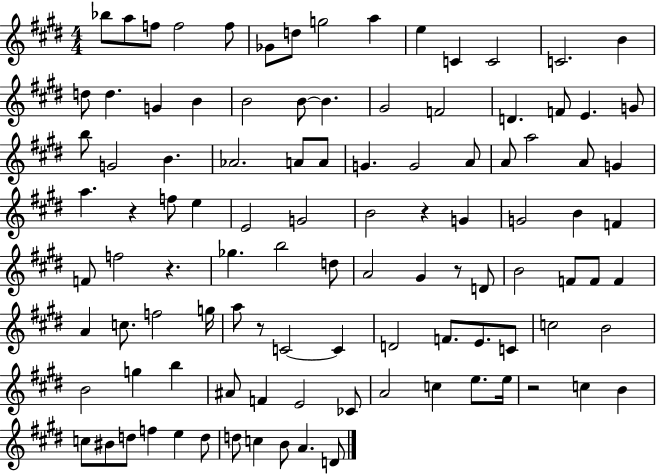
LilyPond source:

{
  \clef treble
  \numericTimeSignature
  \time 4/4
  \key e \major
  bes''8 a''8 f''8 f''2 f''8 | ges'8 d''8 g''2 a''4 | e''4 c'4 c'2 | c'2. b'4 | \break d''8 d''4. g'4 b'4 | b'2 b'8~ b'4. | gis'2 f'2 | d'4. f'8 e'4. g'8 | \break b''8 g'2 b'4. | aes'2. a'8 a'8 | g'4. g'2 a'8 | a'8 a''2 a'8 g'4 | \break a''4. r4 f''8 e''4 | e'2 g'2 | b'2 r4 g'4 | g'2 b'4 f'4 | \break f'8 f''2 r4. | ges''4. b''2 d''8 | a'2 gis'4 r8 d'8 | b'2 f'8 f'8 f'4 | \break a'4 c''8. f''2 g''16 | a''8 r8 c'2~ c'4 | d'2 f'8. e'8. c'8 | c''2 b'2 | \break b'2 g''4 b''4 | ais'8 f'4 e'2 ces'8 | a'2 c''4 e''8. e''16 | r2 c''4 b'4 | \break c''8 bis'8 d''8 f''4 e''4 d''8 | d''8 c''4 b'8 a'4. d'8 | \bar "|."
}